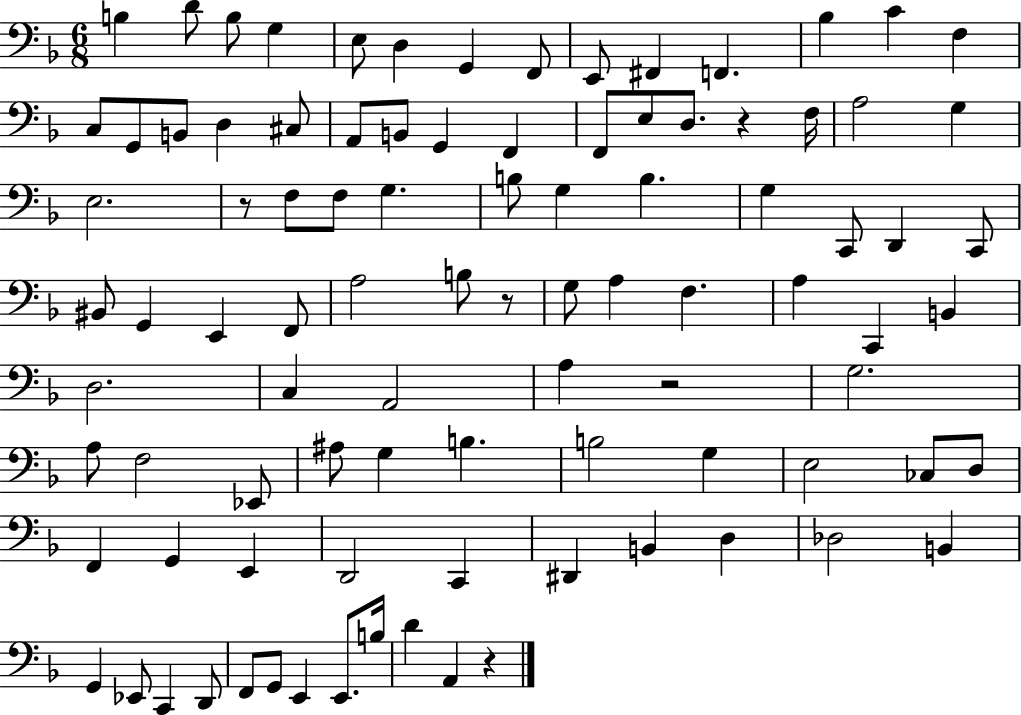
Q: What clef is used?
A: bass